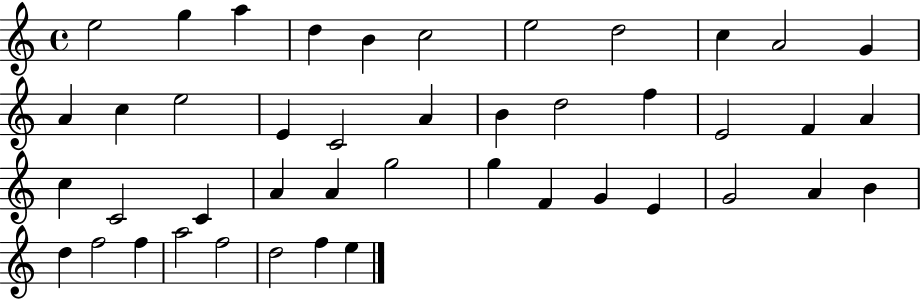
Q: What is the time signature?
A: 4/4